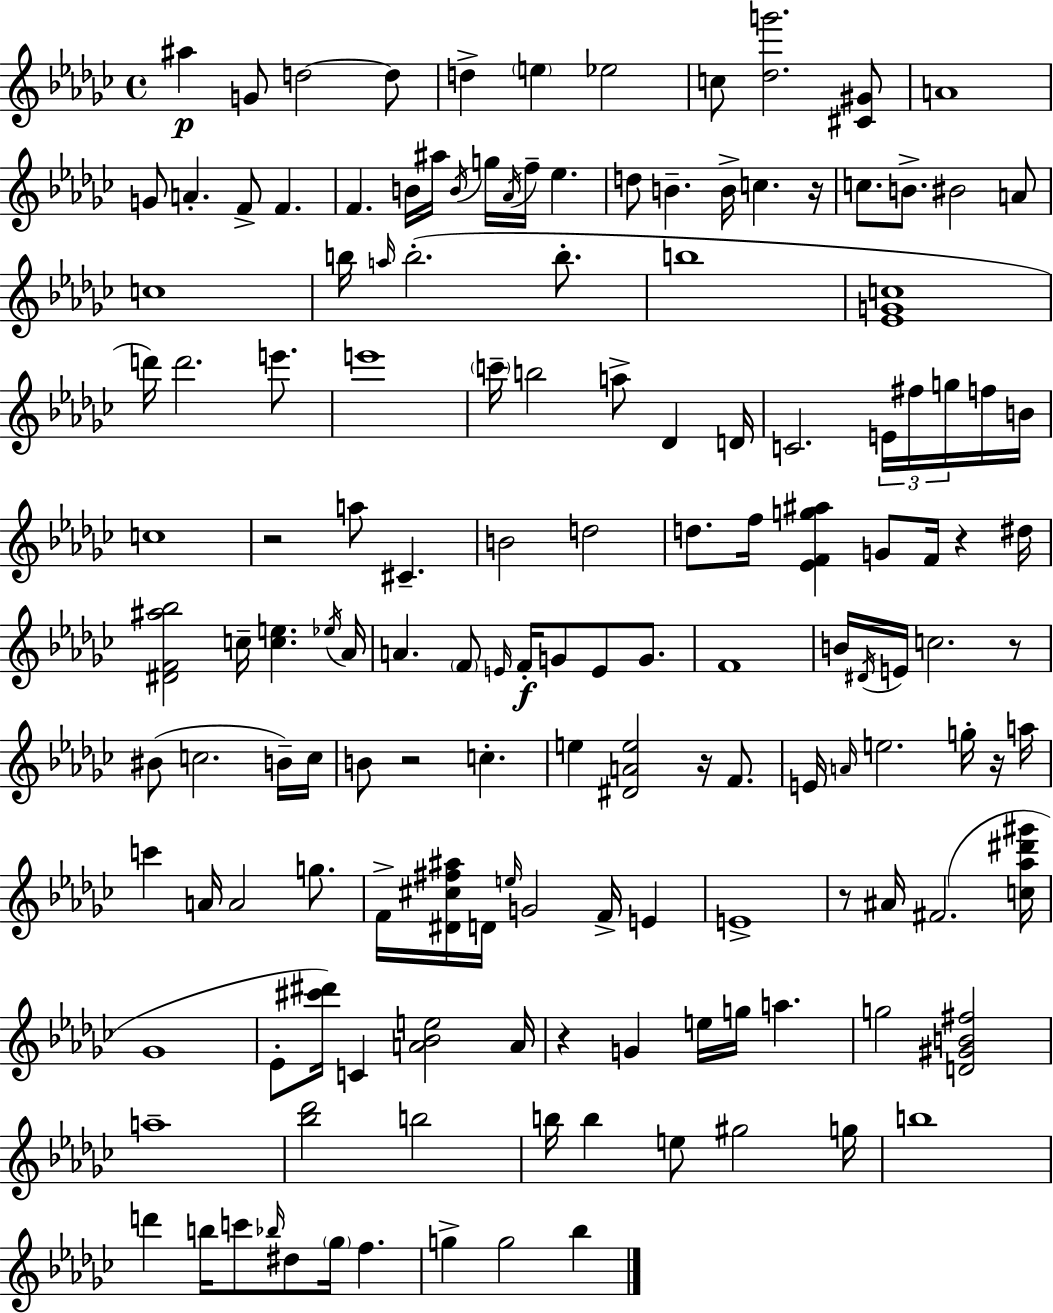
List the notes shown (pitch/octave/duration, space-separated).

A#5/q G4/e D5/h D5/e D5/q E5/q Eb5/h C5/e [Db5,G6]/h. [C#4,G#4]/e A4/w G4/e A4/q. F4/e F4/q. F4/q. B4/s A#5/s {B4/s} G5/s {Ab4/s} F5/s Eb5/q. D5/e B4/q. B4/s C5/q. R/s C5/e. B4/e. B#4/h A4/e C5/w B5/s {A5/s} B5/h. B5/e. B5/w [Eb4,G4,C5]/w D6/s D6/h. E6/e. E6/w C6/s B5/h A5/e Db4/q D4/s C4/h. 3(E4/s F#5/s G5/s) F5/s B4/s C5/w R/h A5/e C#4/q. B4/h D5/h D5/e. F5/s [Eb4,F4,G5,A#5]/q G4/e F4/s R/q D#5/s [D#4,F4,A#5,Bb5]/h C5/s [C5,E5]/q. {Eb5/s} Ab4/s A4/q. F4/e {E4/s} F4/s G4/e E4/e G4/e. F4/w B4/s {D#4/s} E4/s C5/h. R/e B#4/e C5/h. B4/s C5/s B4/e R/h C5/q. E5/q [D#4,A4,E5]/h R/s F4/e. E4/s {A4/s} E5/h. G5/s R/s A5/s C6/q A4/s A4/h G5/e. F4/s [D#4,C#5,F#5,A#5]/s D4/s {E5/s} G4/h F4/s E4/q E4/w R/e A#4/s F#4/h. [C5,Ab5,D#6,G#6]/s Gb4/w Eb4/e [C#6,D#6]/s C4/q [A4,Bb4,E5]/h A4/s R/q G4/q E5/s G5/s A5/q. G5/h [D4,G#4,B4,F#5]/h A5/w [Bb5,Db6]/h B5/h B5/s B5/q E5/e G#5/h G5/s B5/w D6/q B5/s C6/e {Bb5/s} D#5/e Gb5/s F5/q. G5/q G5/h Bb5/q